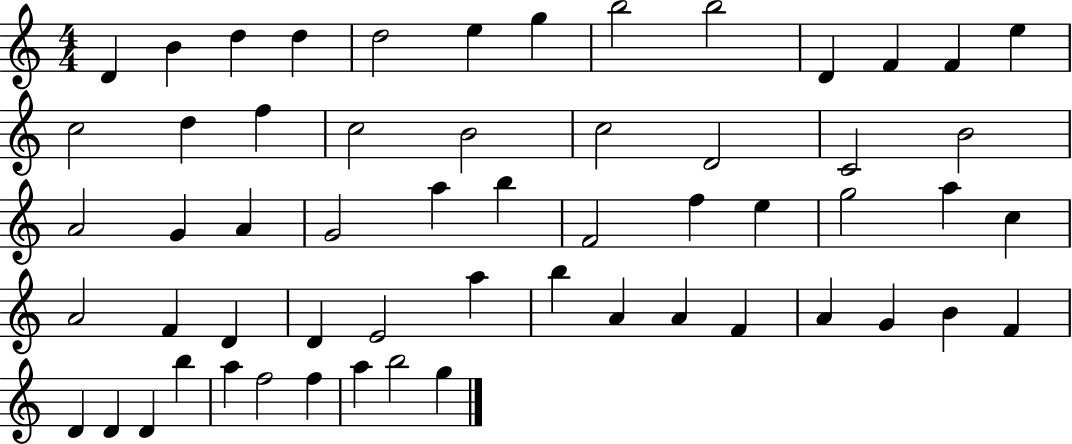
D4/q B4/q D5/q D5/q D5/h E5/q G5/q B5/h B5/h D4/q F4/q F4/q E5/q C5/h D5/q F5/q C5/h B4/h C5/h D4/h C4/h B4/h A4/h G4/q A4/q G4/h A5/q B5/q F4/h F5/q E5/q G5/h A5/q C5/q A4/h F4/q D4/q D4/q E4/h A5/q B5/q A4/q A4/q F4/q A4/q G4/q B4/q F4/q D4/q D4/q D4/q B5/q A5/q F5/h F5/q A5/q B5/h G5/q